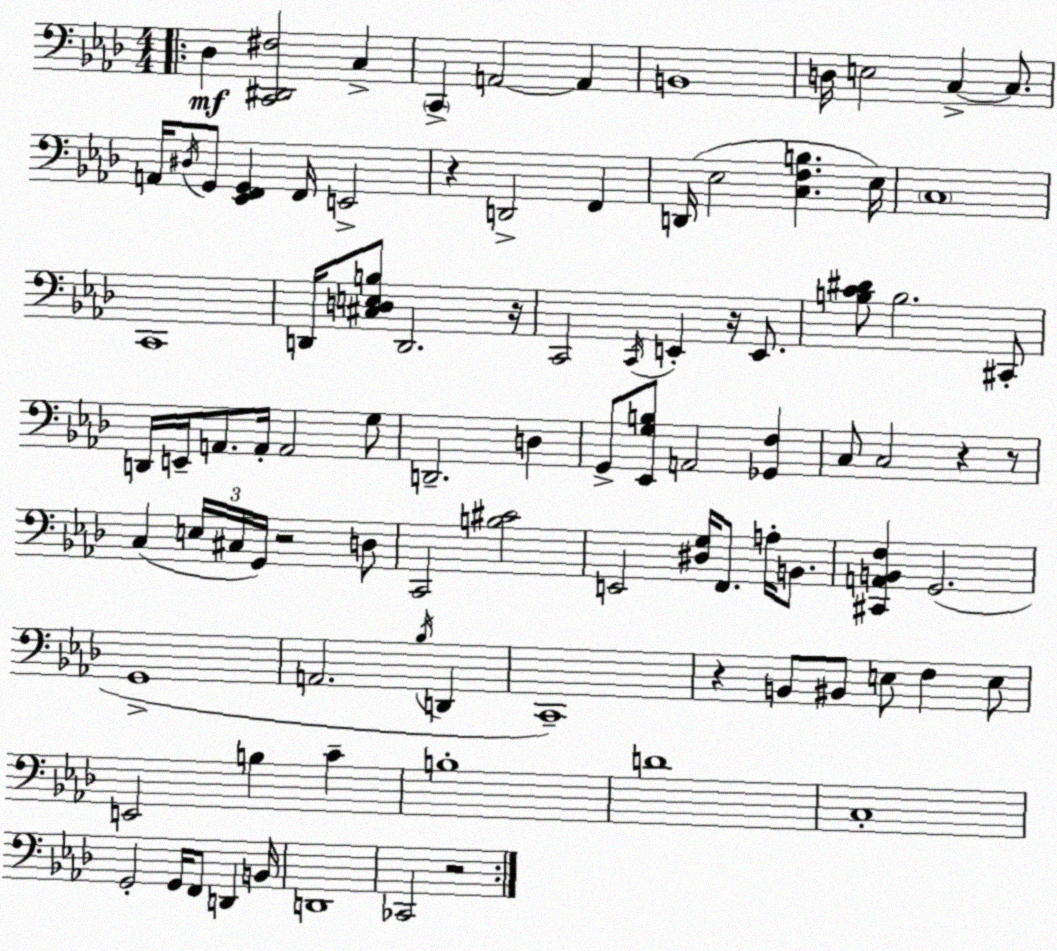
X:1
T:
M:4/4
L:1/8
K:Ab clef=bass
|: !mf!D,2 [C,,^D,,^F,]4 !accent!C,2 | !accent!C,,2 =A,,4- =A,,2 | =B,,8 | =D,/2 =E,4 !accent!C,2- C,3/2 |
=A,,/2 {/^D,/2} G,, [E,,F,,G,,]2 F,,/2 !accent!=E,,4 | z2 !accent!=D,,4 F,,2 | (=D,,/2 E,4 [C,F,=B,]3 E,/2) | C,8 |
C,,8 | =D,,/2 [^C,=D,=E,=B,] =D,,6 z/2 | C,,4 {/C,,/2} .=E,,2 z/2 =E,,3/2 | [=B,C^D] =B,6 .^C,, |
=D,,/2 !tenuto!=E,,/2 =A,,3/2 .=A,,/2 =A,,4 G, | !tenuto!=D,,6 =D,2 | !accent!G,, [E,,G,=B,] =A,,4 [_G,,F,]2 | C, C,4 z2 z |
(C,2 (3=E,/2 ^C,/2 G,,/2) z4 =D, | C,,4 [=B,^C]4 | =E,,4 [^D,G,]/2 F,,3/2 .=A,/2 =B,,3/2 | [^C,,=A,,=B,,F,]2 (G,,6 |
!accent!G,,8 | =A,,6 {/B,/2} =D,,2 | !tenuto!C,,8) | z2 =B,, ^B,, =E, F,2 =E, |
=E,,4 =B,2 !tenuto!C2 | .=B,8 | =D8 | .C,8 |
.G,,4 G,,/2 F,, =D,,2 =B,,/2 | =D,,8 | _C,,4 z4 :|